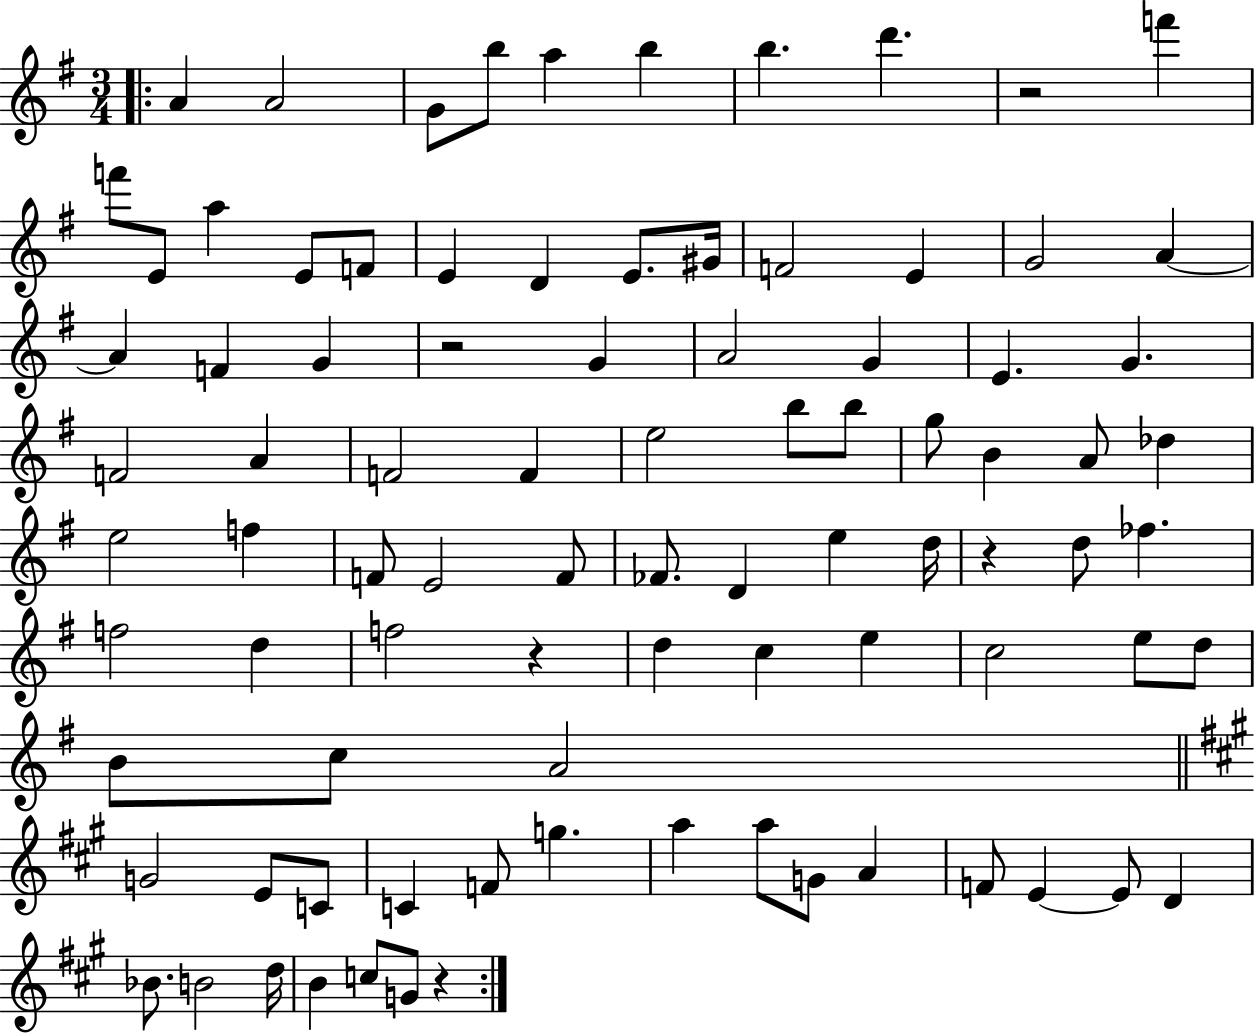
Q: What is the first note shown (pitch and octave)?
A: A4